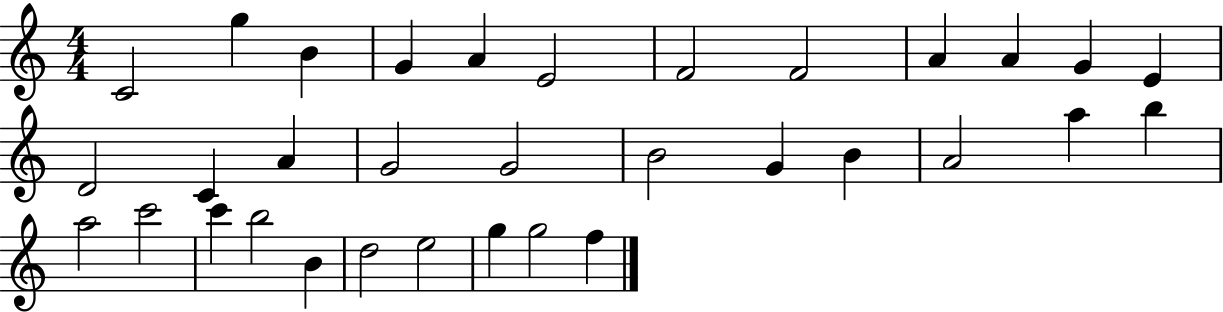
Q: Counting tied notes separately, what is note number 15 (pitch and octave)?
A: A4